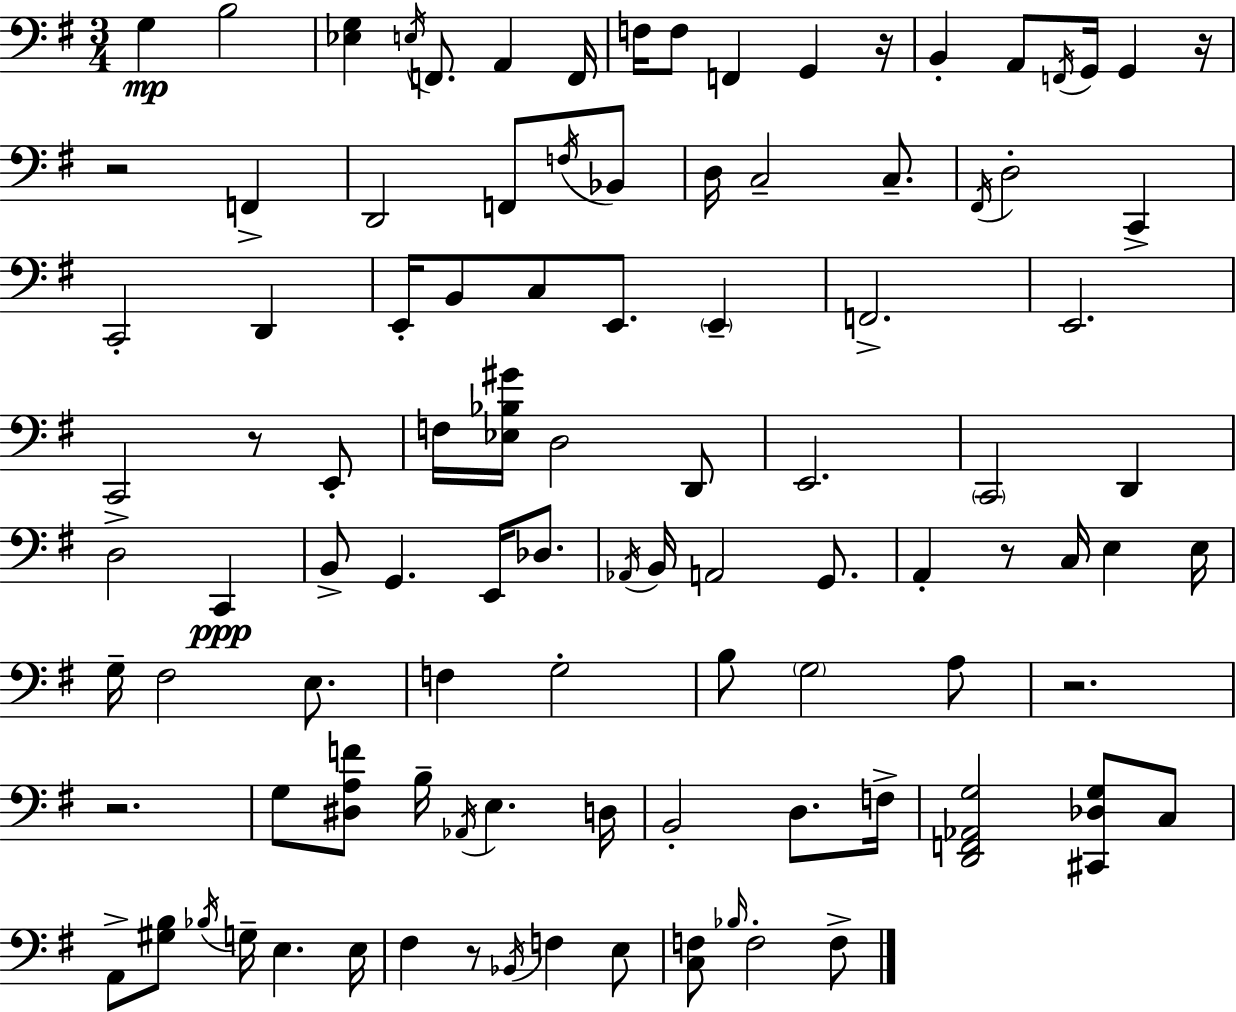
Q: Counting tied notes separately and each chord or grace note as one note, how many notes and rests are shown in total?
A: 101